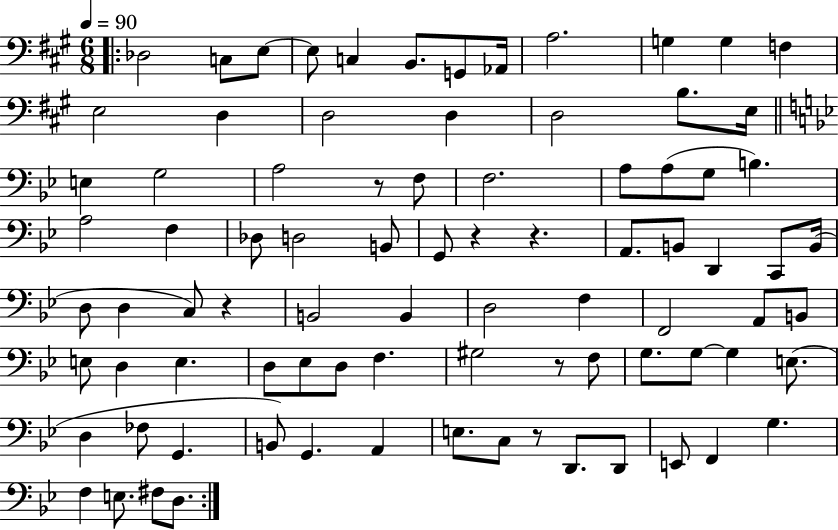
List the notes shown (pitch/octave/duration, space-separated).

Db3/h C3/e E3/e E3/e C3/q B2/e. G2/e Ab2/s A3/h. G3/q G3/q F3/q E3/h D3/q D3/h D3/q D3/h B3/e. E3/s E3/q G3/h A3/h R/e F3/e F3/h. A3/e A3/e G3/e B3/q. A3/h F3/q Db3/e D3/h B2/e G2/e R/q R/q. A2/e. B2/e D2/q C2/e B2/s D3/e D3/q C3/e R/q B2/h B2/q D3/h F3/q F2/h A2/e B2/e E3/e D3/q E3/q. D3/e Eb3/e D3/e F3/q. G#3/h R/e F3/e G3/e. G3/e G3/q E3/e. D3/q Fb3/e G2/q. B2/e G2/q. A2/q E3/e. C3/e R/e D2/e. D2/e E2/e F2/q G3/q. F3/q E3/e. F#3/e D3/e.